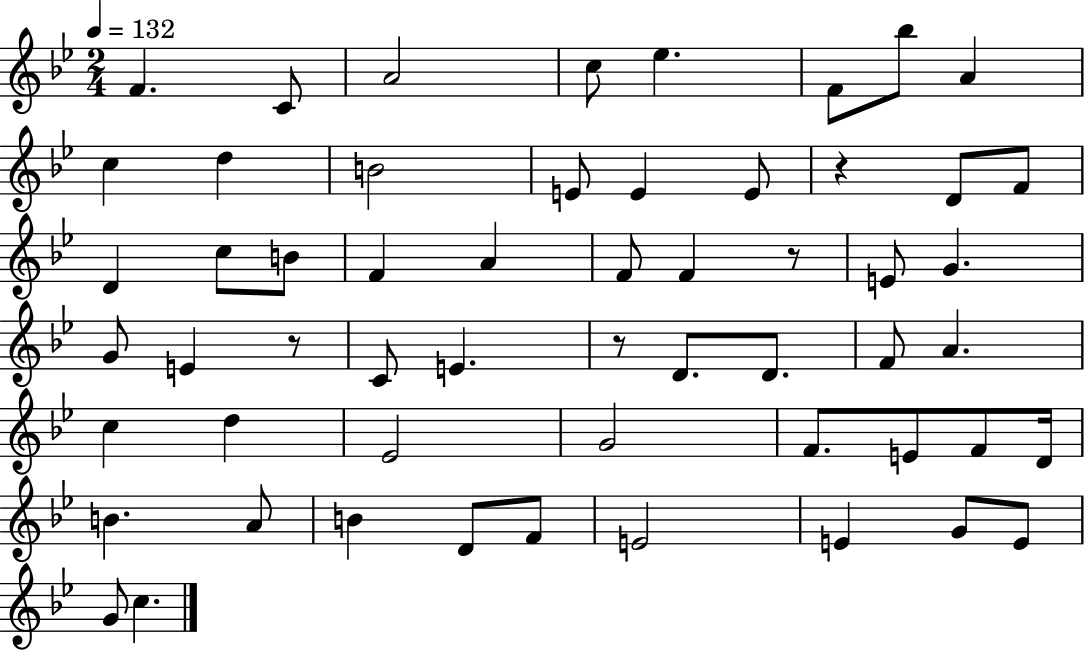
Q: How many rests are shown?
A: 4